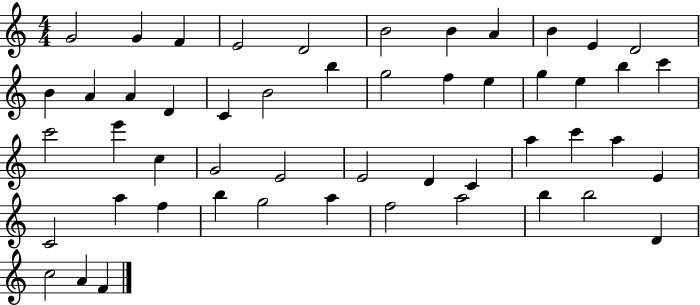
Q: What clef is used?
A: treble